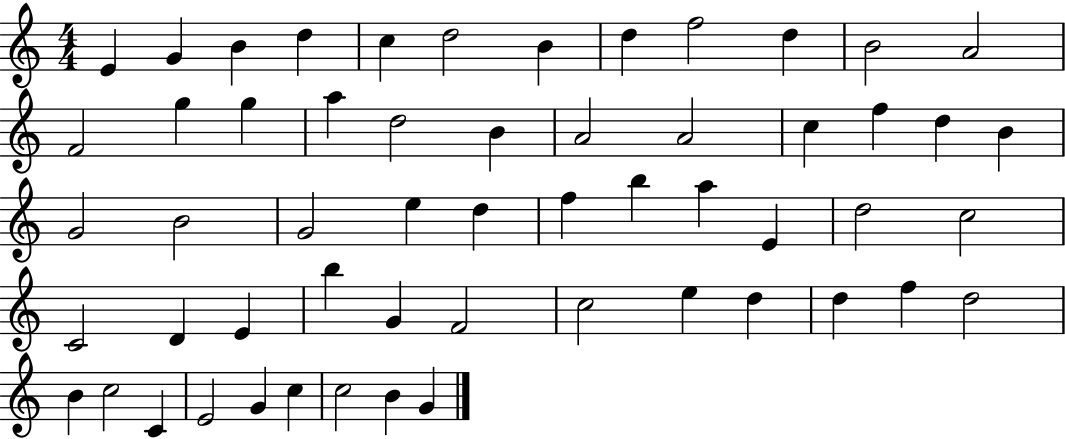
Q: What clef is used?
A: treble